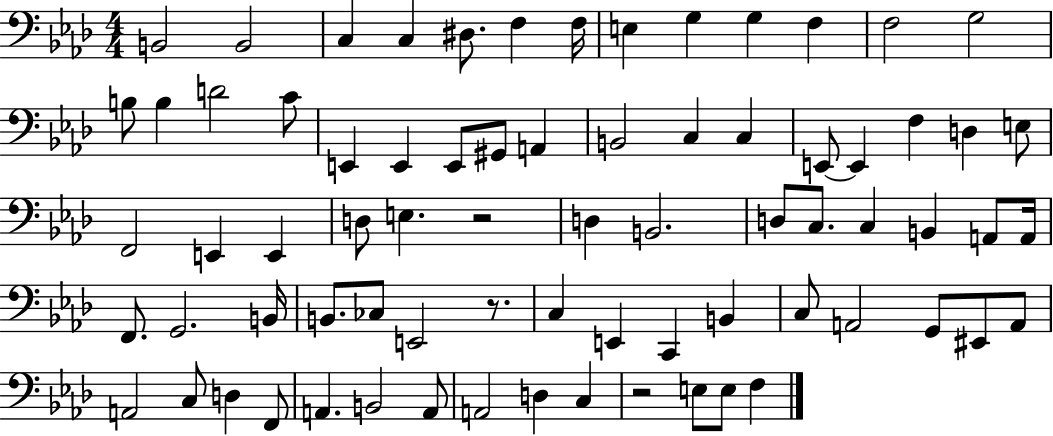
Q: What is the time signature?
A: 4/4